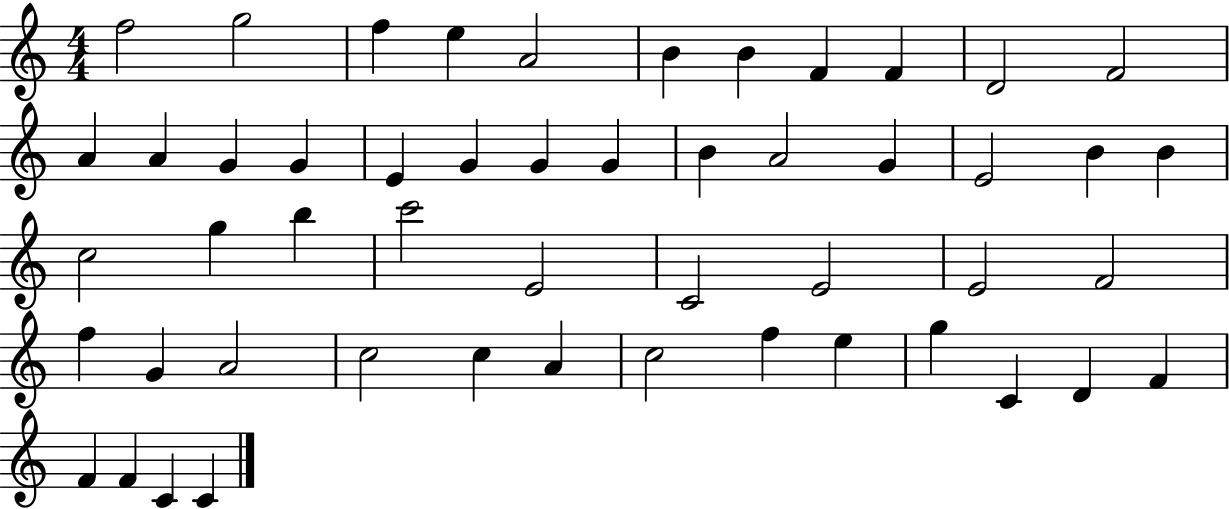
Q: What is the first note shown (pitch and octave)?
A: F5